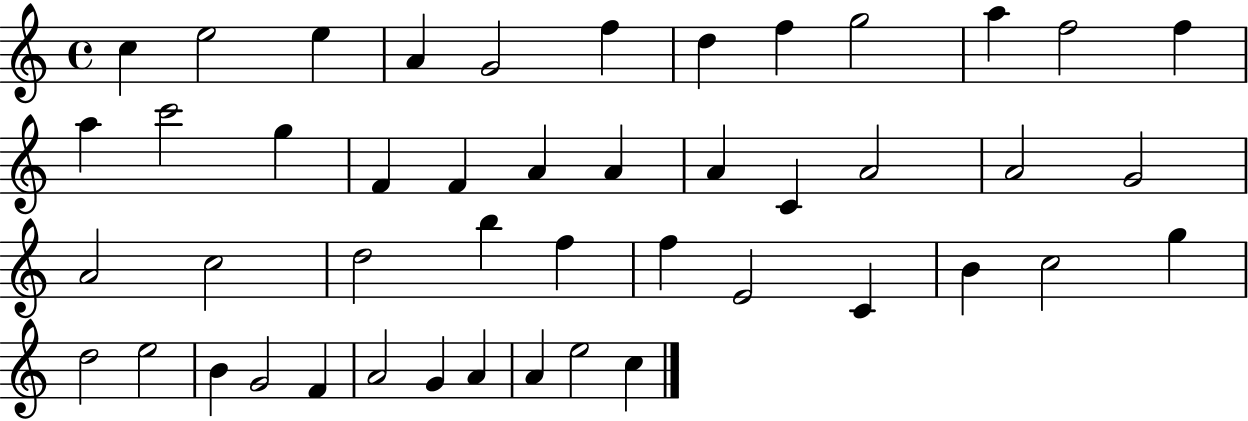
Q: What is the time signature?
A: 4/4